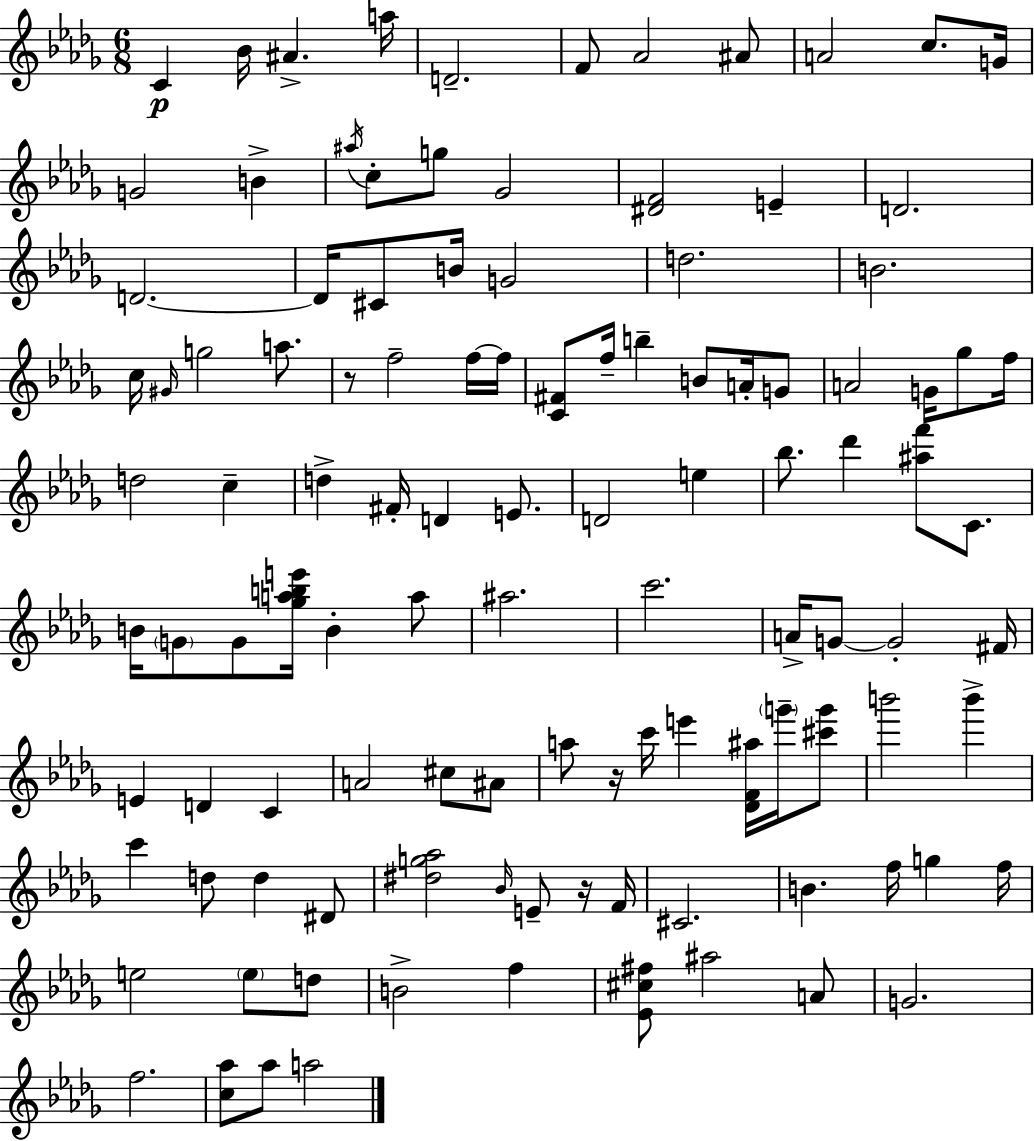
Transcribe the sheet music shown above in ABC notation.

X:1
T:
M:6/8
L:1/8
K:Bbm
!p!C2 B/2 !accent!^A3 =a/2 | !tenuto!=D6 | F A4 ^A | =A4 c3/2 =G/2 |
=G4 !accent!=B2 | {/^a/2} .c =g _G4 | [^DF]4 !tenuto!=E2 | =D6 |
=D6- | =D/2 ^C =B/2 =G4 | =d6 | =B6 |
c/2 {^G/2} =g4 =a3/2 | z !tenuto!f4 f/2- f/2 | [C^F] !tenuto!=f/2 !tenuto!=b2 =B .=A/2 =G | =A4 =G/2 _g f/2 |
=d4 !tenuto!c2 | !accent!=d2 .^F/2 =D2 =E3/2 | =D4 =e2 | b3/2 d'2 [^af'] C3/2 |
=B/2 =G =G [_g=a=b=e']/2 .=B2 =a | ^a6 | c'6 | !accent!=A/2 =G- .=G4 ^F/2 |
=E2 =D2 C2 | =A4 ^c ^A | =a z/2 c'/2 =e'2 [DF^a]/2 !tenuto!=g'/2 [^c'=g'] | =b'4 !accent!=b'2 |
c'2 =d =d2 ^D | [^d=ga]4 {B/2} !tenuto!=E z/2 F/2 | ^C6 | =B3 f/2 =g2 f/2 |
=e4 =e =d | !accent!=B4 f2 | [E^c^f] ^a4 =A | =G6 |
f6 | [ca] a =a4 |]